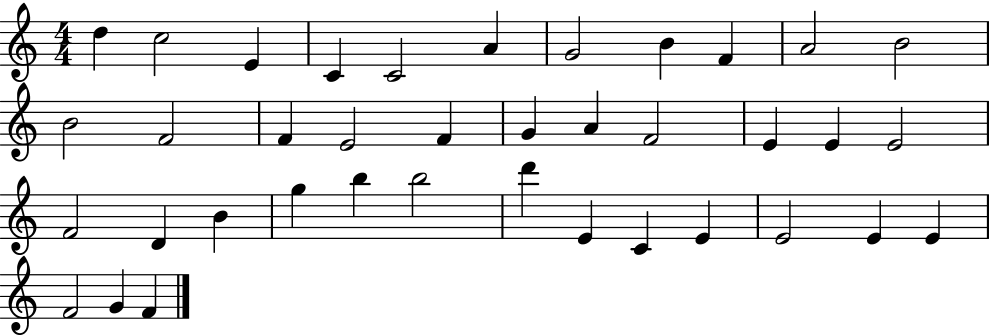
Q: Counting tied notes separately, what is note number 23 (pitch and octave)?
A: F4